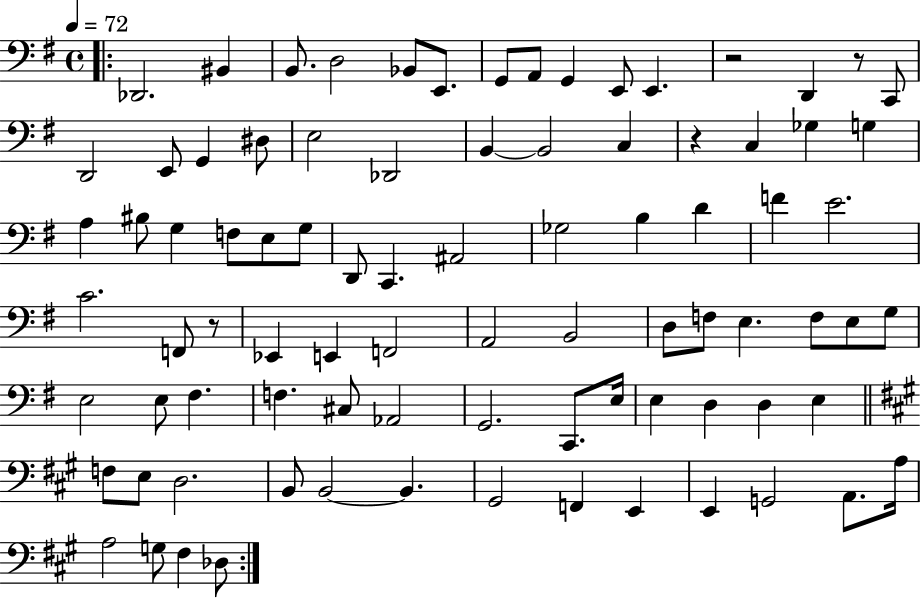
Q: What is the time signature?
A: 4/4